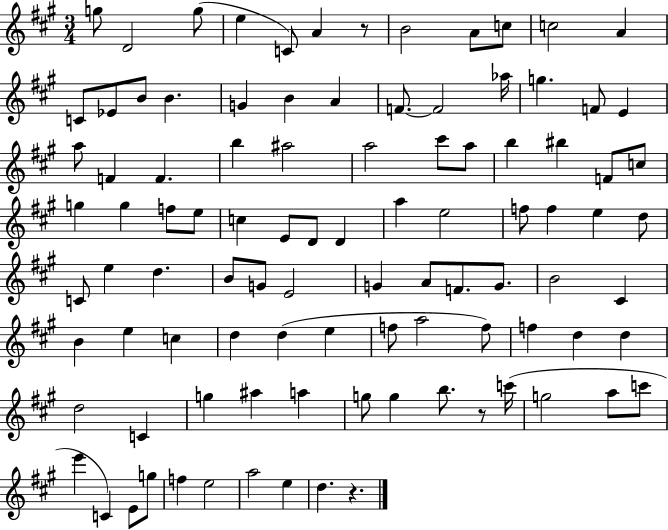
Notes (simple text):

G5/e D4/h G5/e E5/q C4/e A4/q R/e B4/h A4/e C5/e C5/h A4/q C4/e Eb4/e B4/e B4/q. G4/q B4/q A4/q F4/e. F4/h Ab5/s G5/q. F4/e E4/q A5/e F4/q F4/q. B5/q A#5/h A5/h C#6/e A5/e B5/q B#5/q F4/e C5/e G5/q G5/q F5/e E5/e C5/q E4/e D4/e D4/q A5/q E5/h F5/e F5/q E5/q D5/e C4/e E5/q D5/q. B4/e G4/e E4/h G4/q A4/e F4/e. G4/e. B4/h C#4/q B4/q E5/q C5/q D5/q D5/q E5/q F5/e A5/h F5/e F5/q D5/q D5/q D5/h C4/q G5/q A#5/q A5/q G5/e G5/q B5/e. R/e C6/s G5/h A5/e C6/e E6/q C4/q E4/e G5/e F5/q E5/h A5/h E5/q D5/q. R/q.